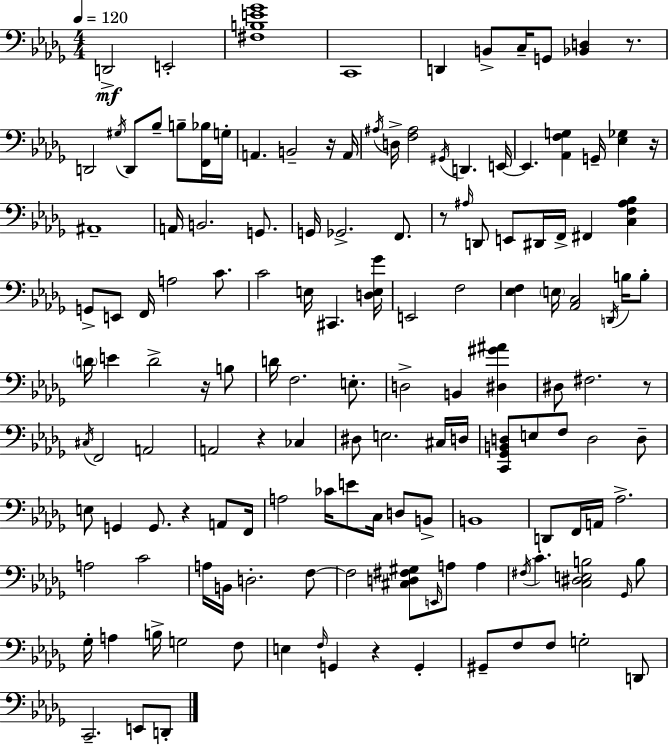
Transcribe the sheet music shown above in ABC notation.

X:1
T:
M:4/4
L:1/8
Q:1/4=120
K:Bbm clef=bass
!mf!!accent!=D,,4 .=E,,4 | [^F,=B,=EG]8 | C,,8 | =D,,2 !accent!=B,, !tenuto!C,/2 =G,, [_B,,=D,]2 z3/2 |
=D,,4 {/^G,/2} =D,, !tenuto!B, !tenuto!=B, [F,,_B,]/2 .=G,/2 | =A,,3 !tenuto!=B,,4 z/2 =A,,/2 | {/^A,/2} !accent!=D,/2 [F,^A,]4 {/^G,,/2} =D,,3 =E,,/2- | =E,,3 [A,,F,=G,]2 !tenuto!=G,,/2 [_E,_G,]2 z/2 |
!tenuto!^A,,8 | =A,,/2 =B,,6 =G,,3/2 | =G,,/2 !accent!_G,,6 F,,3/2 | z {^A,/2} =D,, =E,, ^D,,/2 !accent!F,,/2 ^F,,2 [C,=F,^A,B,]2 |
!accent!=G,, =E,, F,,/2 =A,4 C3/2 | C4 =E,/2 ^C,,3 [=D,=E,G]/2 | =E,,4 F,4 | [E,F,]2 =E,/2 [A,,C,]4 {/=D,,/2} =B,/2 .=B, |
=D/2 =E2 !accent!=D4 z/2 =B, | =D/2 F,6 .=E,3/2 | !accent!=D,4 =B,,2 [^D,^G^A]2 | ^D, ^F,6 z |
{/^C,/2} F,,4 =A,,4 | =A,,4 z2 _C,2 | ^D, =E,6 ^C,/2 =D,/2 | [C,,G,,=B,,=D,] =E, F, =D,4 !tenuto!=D, |
=E, =G,,2 =G,,3/2 z2 =A,, F,,/2 | =A,4 _C/2 =E =C,/2 =D, !accent!=B,, | =B,,8 | =D,, F,,/2 =A,,/2 !accent!_A,6 |
=A,4 C4 | =A,/2 =B,,/2 .=D,6 F,- | F,4 [^C,=D,^F,^G,] {=E,,/2} =A, =A,2 | {/^F,/2} .C3 [C,^D,=E,=B,]4 {G,,/2} =B, |
.G,/2 =A,2 !accent!=B,/2 =G,4 F, | =E,2 {F,/2} =G,,2 z2 .=G,,2 | !tenuto!^G,, F, F, .=G,4 =D,, | !tenuto!C,,6 =E,, .=D,, |]